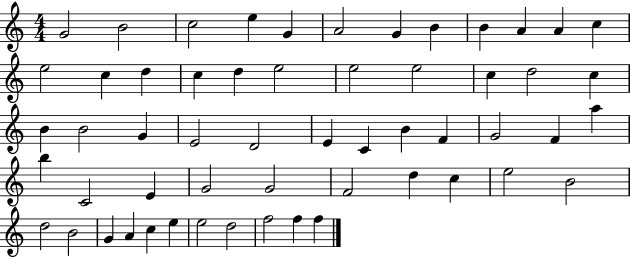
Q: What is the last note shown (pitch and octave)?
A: F5